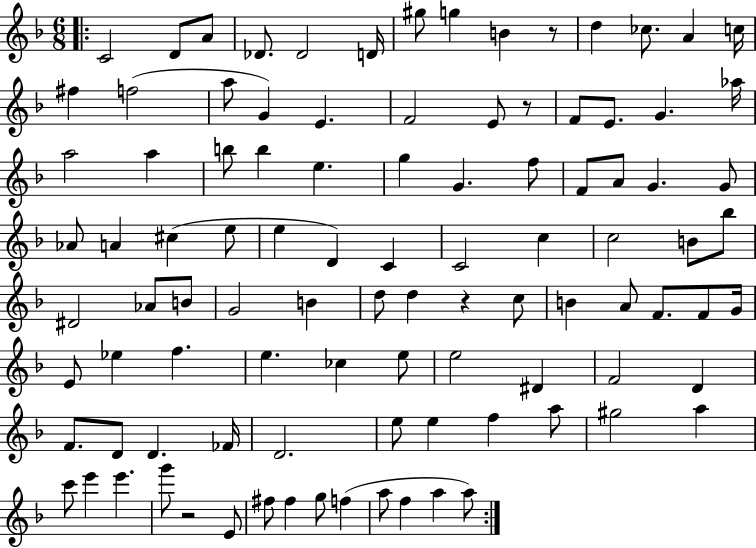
{
  \clef treble
  \numericTimeSignature
  \time 6/8
  \key f \major
  \repeat volta 2 { \bar ".|:" c'2 d'8 a'8 | des'8. des'2 d'16 | gis''8 g''4 b'4 r8 | d''4 ces''8. a'4 c''16 | \break fis''4 f''2( | a''8 g'4) e'4. | f'2 e'8 r8 | f'8 e'8. g'4. aes''16 | \break a''2 a''4 | b''8 b''4 e''4. | g''4 g'4. f''8 | f'8 a'8 g'4. g'8 | \break aes'8 a'4 cis''4( e''8 | e''4 d'4) c'4 | c'2 c''4 | c''2 b'8 bes''8 | \break dis'2 aes'8 b'8 | g'2 b'4 | d''8 d''4 r4 c''8 | b'4 a'8 f'8. f'8 g'16 | \break e'8 ees''4 f''4. | e''4. ces''4 e''8 | e''2 dis'4 | f'2 d'4 | \break f'8. d'8 d'4. fes'16 | d'2. | e''8 e''4 f''4 a''8 | gis''2 a''4 | \break c'''8 e'''4 e'''4. | g'''8 r2 e'8 | fis''8 fis''4 g''8 f''4( | a''8 f''4 a''4 a''8) | \break }
}